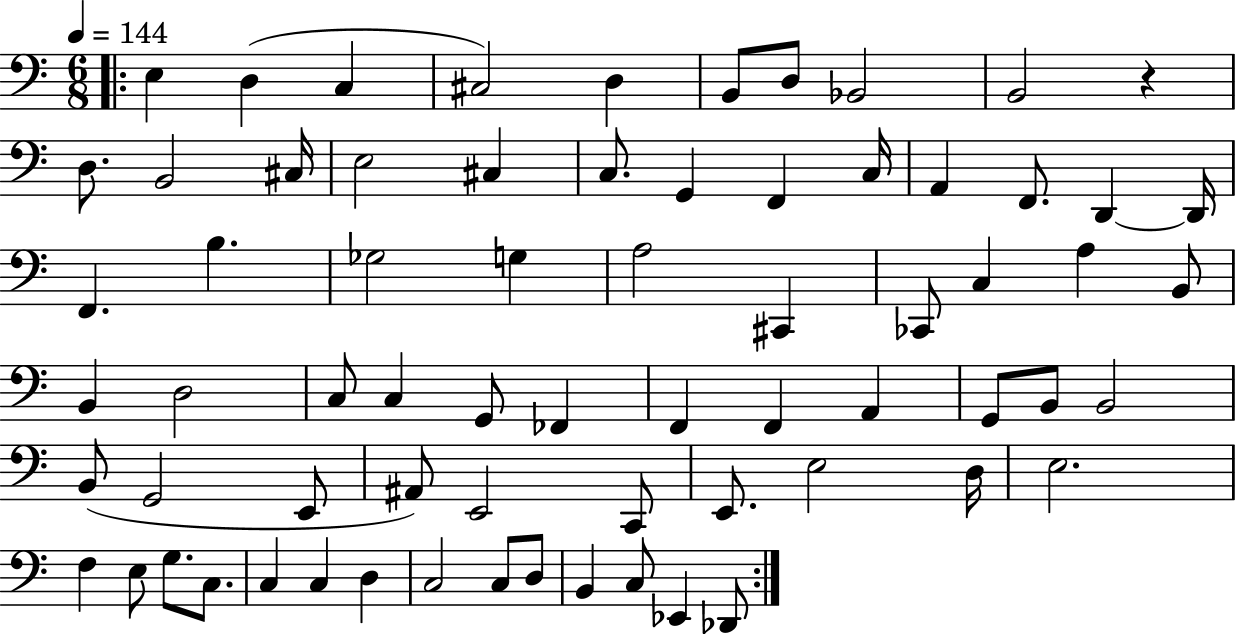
{
  \clef bass
  \numericTimeSignature
  \time 6/8
  \key c \major
  \tempo 4 = 144
  \repeat volta 2 { \bar ".|:" e4 d4( c4 | cis2) d4 | b,8 d8 bes,2 | b,2 r4 | \break d8. b,2 cis16 | e2 cis4 | c8. g,4 f,4 c16 | a,4 f,8. d,4~ d,16 | \break f,4. b4. | ges2 g4 | a2 cis,4 | ces,8 c4 a4 b,8 | \break b,4 d2 | c8 c4 g,8 fes,4 | f,4 f,4 a,4 | g,8 b,8 b,2 | \break b,8( g,2 e,8 | ais,8) e,2 c,8 | e,8. e2 d16 | e2. | \break f4 e8 g8. c8. | c4 c4 d4 | c2 c8 d8 | b,4 c8 ees,4 des,8 | \break }
}